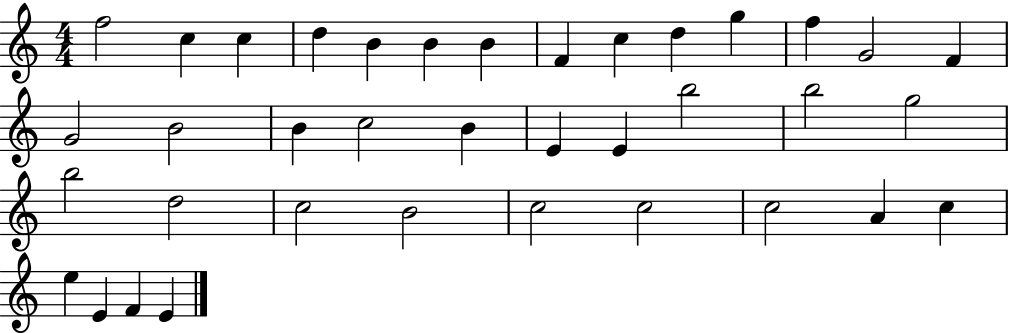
X:1
T:
M:4/4
L:1/8
K:C
f4 c2 c2 | d2 B2 B2 B2 | F2 c2 d2 g2 | f2 G4 F2 |
G4 B4 | B2 c4 B2 | E2 E2 b4 | b4 g4 |
b4 d4 | c4 B4 | c4 c4 | c4 A2 c2 |
e2 E2 F2 E2 |]